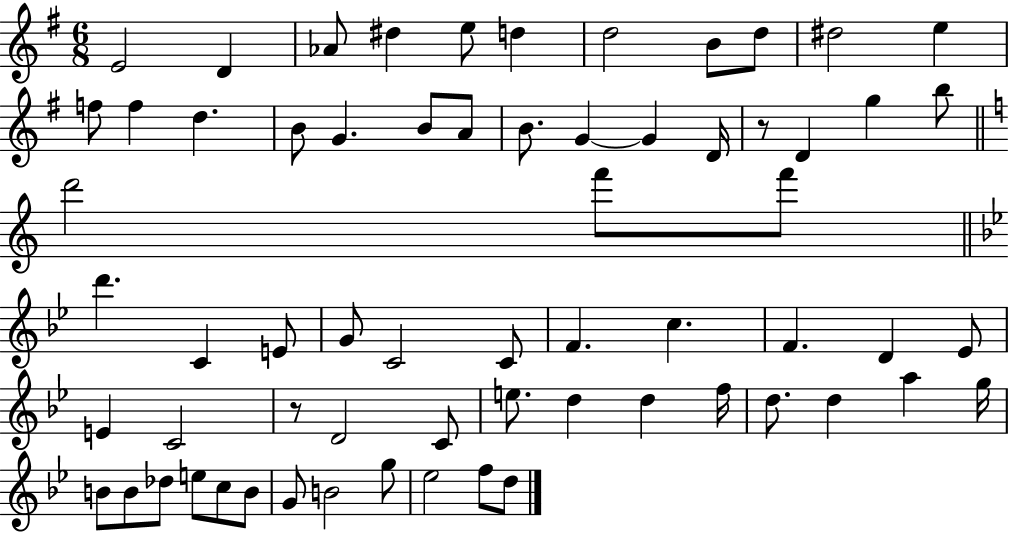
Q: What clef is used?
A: treble